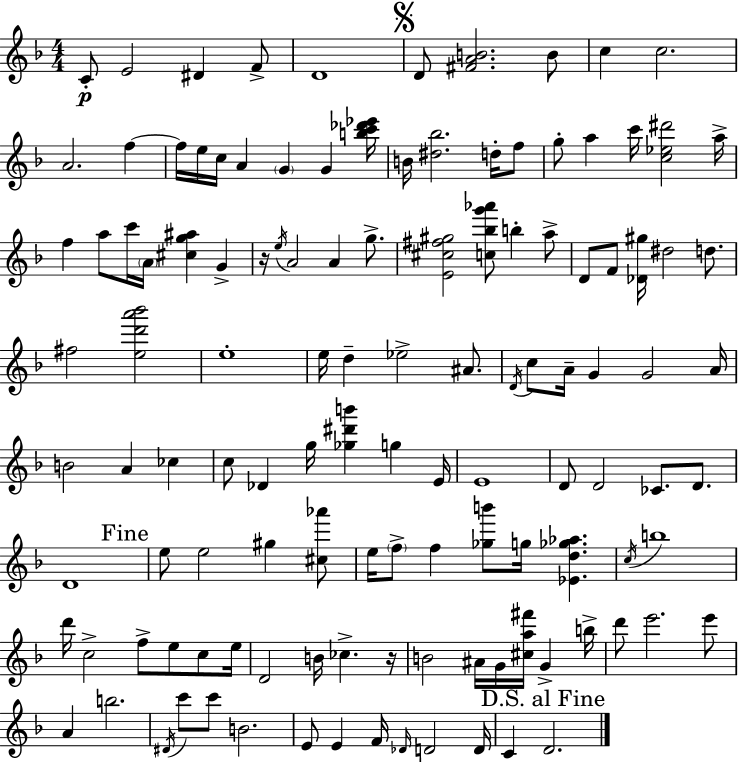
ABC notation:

X:1
T:
M:4/4
L:1/8
K:Dm
!p!.C E4 ^D2 !accent!F | D8 !segno!| D [^FA=B]6 =B | c2 c6 |
A6 f2- | f/2 e/2 c/2 A2 G2 G2 [=bc'_d'_e']/2 | =B/2 [^d_b]6 .=d/2 f | .g a2 c'/2 [c_e^d']4 !accent!a/2 |
f2 a c'/2 A/2 [^cg^a]2 !accent!G2 | z/2 {/e/2} A4 A2 !accent!g3/2 | [E^c^f^g]4 [=cb=g'_a'] .=b2 !accent!=a | D F [_D^g]/2 ^d4 =d3/2 |
^f4 [ed'a'b']4 | .e8 | e/2 !tenuto!d2 !accent!_e4 ^A3/2 | {/D/2} c !tenuto!A/2 G2 G4 A/2 |
=B4 A2 _c2 | c _D2 g/2 [_g^d'=b']2 =g2 E/2 | E8 | D D4 _C3/2 D3/2 |
D8 "^Fine"| e e4 ^g2 [^c_a'] | e/2 !accent!f f2 [_g=b'] =g/2 [_Ed_g_a]3 | {/c/2} =b8 |
d'/2 !accent!c4 !accent!f e c e/2 | D4 =B/2 !accent!_c3 z/2 | =B4 ^A/2 G/2 [^c=a^f']/2 !accent!G2 !accent!=b/2 | d' e'6 e' |
A2 =b6 | {/^D/2} c' c' =B6 | E E2 F/2 {_D/2} =D4 =D/2 | C2 D6 "^D.S. al Fine"|]